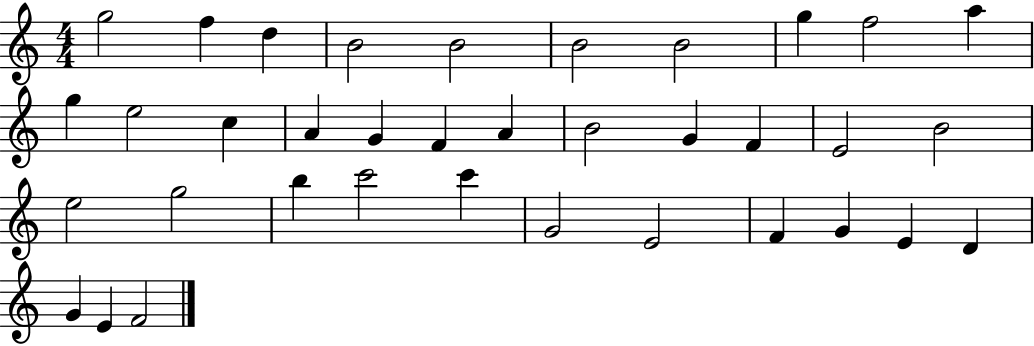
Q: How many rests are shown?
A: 0